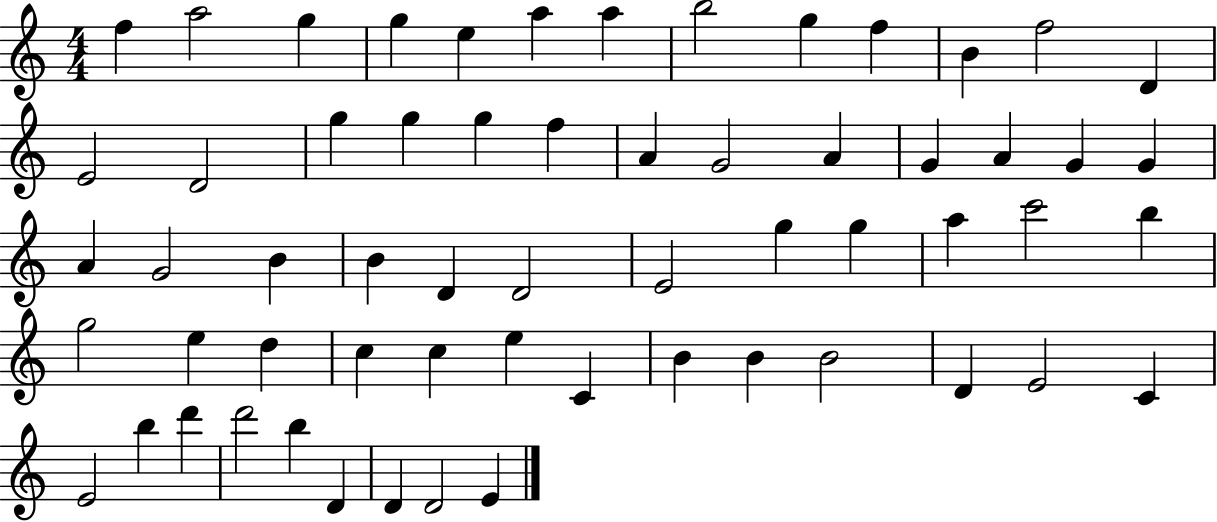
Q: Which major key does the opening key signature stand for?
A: C major